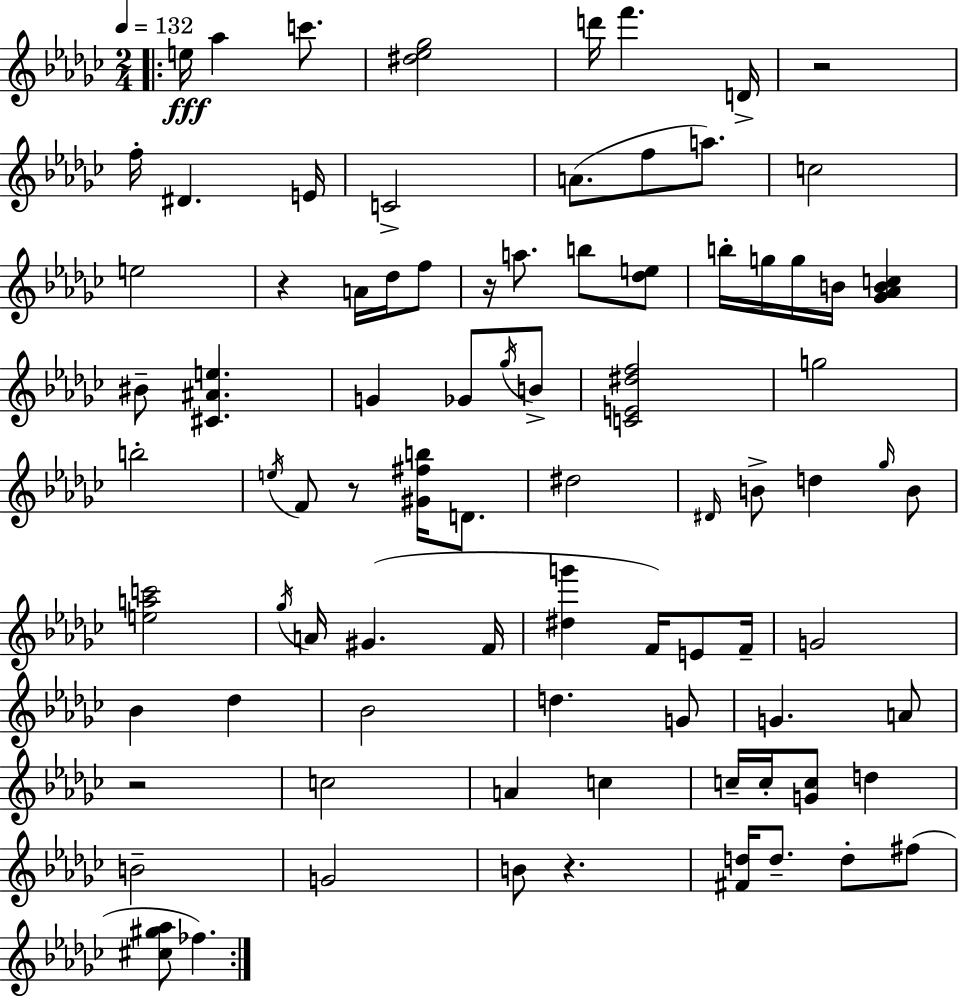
{
  \clef treble
  \numericTimeSignature
  \time 2/4
  \key ees \minor
  \tempo 4 = 132
  \repeat volta 2 { \bar ".|:" e''16\fff aes''4 c'''8. | <dis'' ees'' ges''>2 | d'''16 f'''4. d'16-> | r2 | \break f''16-. dis'4. e'16 | c'2-> | a'8.( f''8 a''8.) | c''2 | \break e''2 | r4 a'16 des''16 f''8 | r16 a''8. b''8 <des'' e''>8 | b''16-. g''16 g''16 b'16 <ges' aes' b' c''>4 | \break bis'8-- <cis' ais' e''>4. | g'4 ges'8 \acciaccatura { ges''16 } b'8-> | <c' e' dis'' f''>2 | g''2 | \break b''2-. | \acciaccatura { e''16 } f'8 r8 <gis' fis'' b''>16 d'8. | dis''2 | \grace { dis'16 } b'8-> d''4 \grace { ges''16 } b'8 | \break <e'' a'' c'''>2 | \acciaccatura { ges''16 } a'16 gis'4.( f'16 | <dis'' g'''>4 f'16) e'8 f'16-- | g'2 | \break bes'4 des''4 | bes'2 | d''4. g'8 | g'4. a'8 | \break r2 | c''2 | a'4 c''4 | c''16-- c''16-. <g' c''>8 d''4 | \break b'2-- | g'2 | b'8 r4. | <fis' d''>16 d''8.-- d''8-. fis''8( | \break <cis'' gis'' aes''>8 fes''4.) | }
}